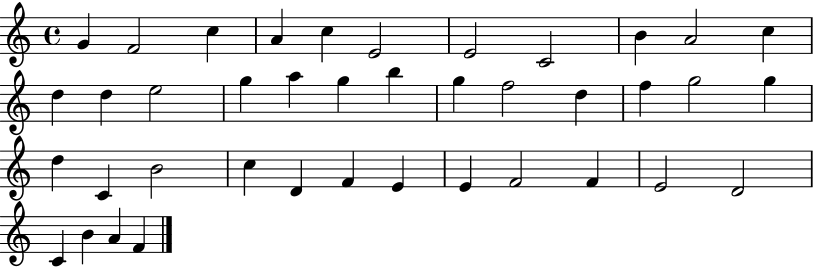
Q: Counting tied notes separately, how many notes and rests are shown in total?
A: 40